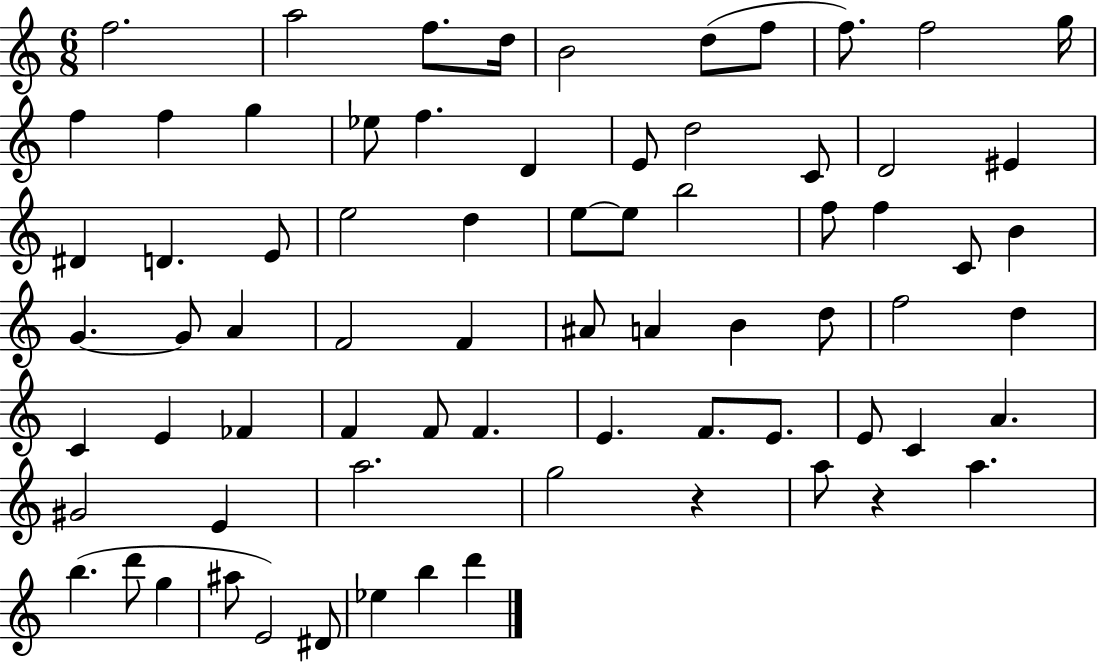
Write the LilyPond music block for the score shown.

{
  \clef treble
  \numericTimeSignature
  \time 6/8
  \key c \major
  f''2. | a''2 f''8. d''16 | b'2 d''8( f''8 | f''8.) f''2 g''16 | \break f''4 f''4 g''4 | ees''8 f''4. d'4 | e'8 d''2 c'8 | d'2 eis'4 | \break dis'4 d'4. e'8 | e''2 d''4 | e''8~ e''8 b''2 | f''8 f''4 c'8 b'4 | \break g'4.~ g'8 a'4 | f'2 f'4 | ais'8 a'4 b'4 d''8 | f''2 d''4 | \break c'4 e'4 fes'4 | f'4 f'8 f'4. | e'4. f'8. e'8. | e'8 c'4 a'4. | \break gis'2 e'4 | a''2. | g''2 r4 | a''8 r4 a''4. | \break b''4.( d'''8 g''4 | ais''8 e'2) dis'8 | ees''4 b''4 d'''4 | \bar "|."
}